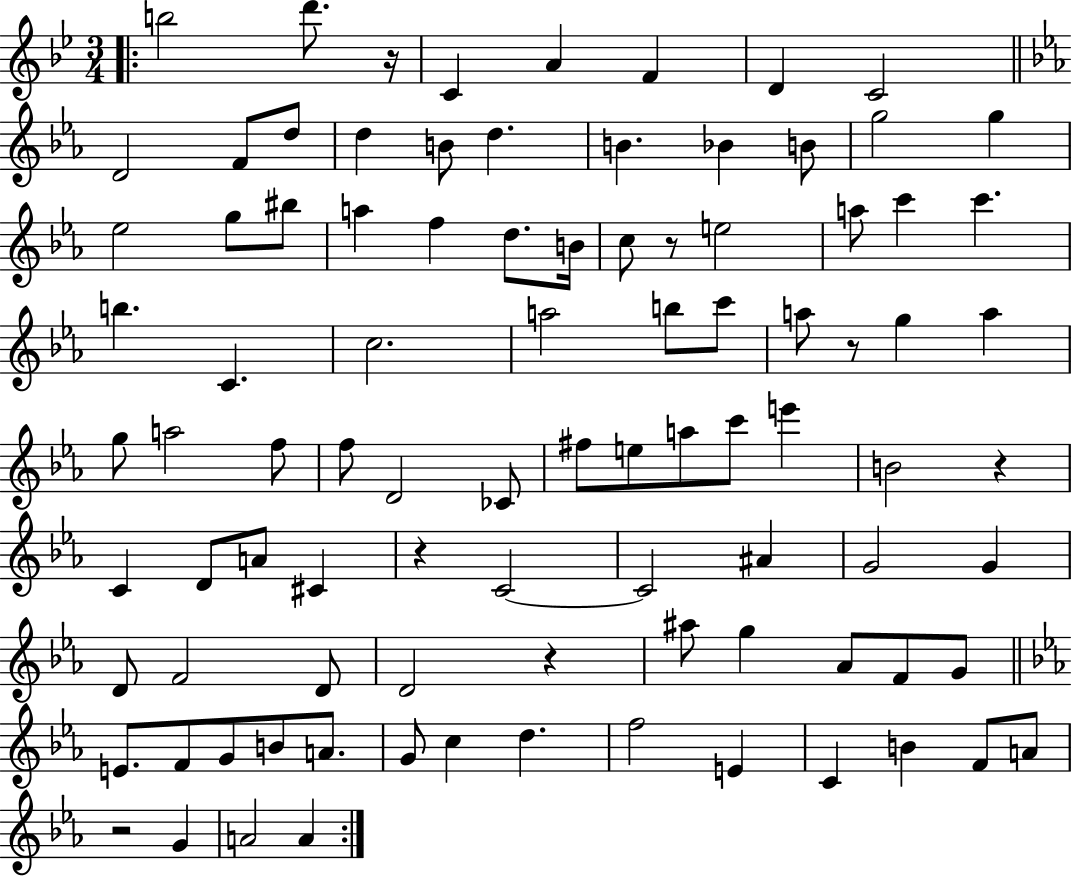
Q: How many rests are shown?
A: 7